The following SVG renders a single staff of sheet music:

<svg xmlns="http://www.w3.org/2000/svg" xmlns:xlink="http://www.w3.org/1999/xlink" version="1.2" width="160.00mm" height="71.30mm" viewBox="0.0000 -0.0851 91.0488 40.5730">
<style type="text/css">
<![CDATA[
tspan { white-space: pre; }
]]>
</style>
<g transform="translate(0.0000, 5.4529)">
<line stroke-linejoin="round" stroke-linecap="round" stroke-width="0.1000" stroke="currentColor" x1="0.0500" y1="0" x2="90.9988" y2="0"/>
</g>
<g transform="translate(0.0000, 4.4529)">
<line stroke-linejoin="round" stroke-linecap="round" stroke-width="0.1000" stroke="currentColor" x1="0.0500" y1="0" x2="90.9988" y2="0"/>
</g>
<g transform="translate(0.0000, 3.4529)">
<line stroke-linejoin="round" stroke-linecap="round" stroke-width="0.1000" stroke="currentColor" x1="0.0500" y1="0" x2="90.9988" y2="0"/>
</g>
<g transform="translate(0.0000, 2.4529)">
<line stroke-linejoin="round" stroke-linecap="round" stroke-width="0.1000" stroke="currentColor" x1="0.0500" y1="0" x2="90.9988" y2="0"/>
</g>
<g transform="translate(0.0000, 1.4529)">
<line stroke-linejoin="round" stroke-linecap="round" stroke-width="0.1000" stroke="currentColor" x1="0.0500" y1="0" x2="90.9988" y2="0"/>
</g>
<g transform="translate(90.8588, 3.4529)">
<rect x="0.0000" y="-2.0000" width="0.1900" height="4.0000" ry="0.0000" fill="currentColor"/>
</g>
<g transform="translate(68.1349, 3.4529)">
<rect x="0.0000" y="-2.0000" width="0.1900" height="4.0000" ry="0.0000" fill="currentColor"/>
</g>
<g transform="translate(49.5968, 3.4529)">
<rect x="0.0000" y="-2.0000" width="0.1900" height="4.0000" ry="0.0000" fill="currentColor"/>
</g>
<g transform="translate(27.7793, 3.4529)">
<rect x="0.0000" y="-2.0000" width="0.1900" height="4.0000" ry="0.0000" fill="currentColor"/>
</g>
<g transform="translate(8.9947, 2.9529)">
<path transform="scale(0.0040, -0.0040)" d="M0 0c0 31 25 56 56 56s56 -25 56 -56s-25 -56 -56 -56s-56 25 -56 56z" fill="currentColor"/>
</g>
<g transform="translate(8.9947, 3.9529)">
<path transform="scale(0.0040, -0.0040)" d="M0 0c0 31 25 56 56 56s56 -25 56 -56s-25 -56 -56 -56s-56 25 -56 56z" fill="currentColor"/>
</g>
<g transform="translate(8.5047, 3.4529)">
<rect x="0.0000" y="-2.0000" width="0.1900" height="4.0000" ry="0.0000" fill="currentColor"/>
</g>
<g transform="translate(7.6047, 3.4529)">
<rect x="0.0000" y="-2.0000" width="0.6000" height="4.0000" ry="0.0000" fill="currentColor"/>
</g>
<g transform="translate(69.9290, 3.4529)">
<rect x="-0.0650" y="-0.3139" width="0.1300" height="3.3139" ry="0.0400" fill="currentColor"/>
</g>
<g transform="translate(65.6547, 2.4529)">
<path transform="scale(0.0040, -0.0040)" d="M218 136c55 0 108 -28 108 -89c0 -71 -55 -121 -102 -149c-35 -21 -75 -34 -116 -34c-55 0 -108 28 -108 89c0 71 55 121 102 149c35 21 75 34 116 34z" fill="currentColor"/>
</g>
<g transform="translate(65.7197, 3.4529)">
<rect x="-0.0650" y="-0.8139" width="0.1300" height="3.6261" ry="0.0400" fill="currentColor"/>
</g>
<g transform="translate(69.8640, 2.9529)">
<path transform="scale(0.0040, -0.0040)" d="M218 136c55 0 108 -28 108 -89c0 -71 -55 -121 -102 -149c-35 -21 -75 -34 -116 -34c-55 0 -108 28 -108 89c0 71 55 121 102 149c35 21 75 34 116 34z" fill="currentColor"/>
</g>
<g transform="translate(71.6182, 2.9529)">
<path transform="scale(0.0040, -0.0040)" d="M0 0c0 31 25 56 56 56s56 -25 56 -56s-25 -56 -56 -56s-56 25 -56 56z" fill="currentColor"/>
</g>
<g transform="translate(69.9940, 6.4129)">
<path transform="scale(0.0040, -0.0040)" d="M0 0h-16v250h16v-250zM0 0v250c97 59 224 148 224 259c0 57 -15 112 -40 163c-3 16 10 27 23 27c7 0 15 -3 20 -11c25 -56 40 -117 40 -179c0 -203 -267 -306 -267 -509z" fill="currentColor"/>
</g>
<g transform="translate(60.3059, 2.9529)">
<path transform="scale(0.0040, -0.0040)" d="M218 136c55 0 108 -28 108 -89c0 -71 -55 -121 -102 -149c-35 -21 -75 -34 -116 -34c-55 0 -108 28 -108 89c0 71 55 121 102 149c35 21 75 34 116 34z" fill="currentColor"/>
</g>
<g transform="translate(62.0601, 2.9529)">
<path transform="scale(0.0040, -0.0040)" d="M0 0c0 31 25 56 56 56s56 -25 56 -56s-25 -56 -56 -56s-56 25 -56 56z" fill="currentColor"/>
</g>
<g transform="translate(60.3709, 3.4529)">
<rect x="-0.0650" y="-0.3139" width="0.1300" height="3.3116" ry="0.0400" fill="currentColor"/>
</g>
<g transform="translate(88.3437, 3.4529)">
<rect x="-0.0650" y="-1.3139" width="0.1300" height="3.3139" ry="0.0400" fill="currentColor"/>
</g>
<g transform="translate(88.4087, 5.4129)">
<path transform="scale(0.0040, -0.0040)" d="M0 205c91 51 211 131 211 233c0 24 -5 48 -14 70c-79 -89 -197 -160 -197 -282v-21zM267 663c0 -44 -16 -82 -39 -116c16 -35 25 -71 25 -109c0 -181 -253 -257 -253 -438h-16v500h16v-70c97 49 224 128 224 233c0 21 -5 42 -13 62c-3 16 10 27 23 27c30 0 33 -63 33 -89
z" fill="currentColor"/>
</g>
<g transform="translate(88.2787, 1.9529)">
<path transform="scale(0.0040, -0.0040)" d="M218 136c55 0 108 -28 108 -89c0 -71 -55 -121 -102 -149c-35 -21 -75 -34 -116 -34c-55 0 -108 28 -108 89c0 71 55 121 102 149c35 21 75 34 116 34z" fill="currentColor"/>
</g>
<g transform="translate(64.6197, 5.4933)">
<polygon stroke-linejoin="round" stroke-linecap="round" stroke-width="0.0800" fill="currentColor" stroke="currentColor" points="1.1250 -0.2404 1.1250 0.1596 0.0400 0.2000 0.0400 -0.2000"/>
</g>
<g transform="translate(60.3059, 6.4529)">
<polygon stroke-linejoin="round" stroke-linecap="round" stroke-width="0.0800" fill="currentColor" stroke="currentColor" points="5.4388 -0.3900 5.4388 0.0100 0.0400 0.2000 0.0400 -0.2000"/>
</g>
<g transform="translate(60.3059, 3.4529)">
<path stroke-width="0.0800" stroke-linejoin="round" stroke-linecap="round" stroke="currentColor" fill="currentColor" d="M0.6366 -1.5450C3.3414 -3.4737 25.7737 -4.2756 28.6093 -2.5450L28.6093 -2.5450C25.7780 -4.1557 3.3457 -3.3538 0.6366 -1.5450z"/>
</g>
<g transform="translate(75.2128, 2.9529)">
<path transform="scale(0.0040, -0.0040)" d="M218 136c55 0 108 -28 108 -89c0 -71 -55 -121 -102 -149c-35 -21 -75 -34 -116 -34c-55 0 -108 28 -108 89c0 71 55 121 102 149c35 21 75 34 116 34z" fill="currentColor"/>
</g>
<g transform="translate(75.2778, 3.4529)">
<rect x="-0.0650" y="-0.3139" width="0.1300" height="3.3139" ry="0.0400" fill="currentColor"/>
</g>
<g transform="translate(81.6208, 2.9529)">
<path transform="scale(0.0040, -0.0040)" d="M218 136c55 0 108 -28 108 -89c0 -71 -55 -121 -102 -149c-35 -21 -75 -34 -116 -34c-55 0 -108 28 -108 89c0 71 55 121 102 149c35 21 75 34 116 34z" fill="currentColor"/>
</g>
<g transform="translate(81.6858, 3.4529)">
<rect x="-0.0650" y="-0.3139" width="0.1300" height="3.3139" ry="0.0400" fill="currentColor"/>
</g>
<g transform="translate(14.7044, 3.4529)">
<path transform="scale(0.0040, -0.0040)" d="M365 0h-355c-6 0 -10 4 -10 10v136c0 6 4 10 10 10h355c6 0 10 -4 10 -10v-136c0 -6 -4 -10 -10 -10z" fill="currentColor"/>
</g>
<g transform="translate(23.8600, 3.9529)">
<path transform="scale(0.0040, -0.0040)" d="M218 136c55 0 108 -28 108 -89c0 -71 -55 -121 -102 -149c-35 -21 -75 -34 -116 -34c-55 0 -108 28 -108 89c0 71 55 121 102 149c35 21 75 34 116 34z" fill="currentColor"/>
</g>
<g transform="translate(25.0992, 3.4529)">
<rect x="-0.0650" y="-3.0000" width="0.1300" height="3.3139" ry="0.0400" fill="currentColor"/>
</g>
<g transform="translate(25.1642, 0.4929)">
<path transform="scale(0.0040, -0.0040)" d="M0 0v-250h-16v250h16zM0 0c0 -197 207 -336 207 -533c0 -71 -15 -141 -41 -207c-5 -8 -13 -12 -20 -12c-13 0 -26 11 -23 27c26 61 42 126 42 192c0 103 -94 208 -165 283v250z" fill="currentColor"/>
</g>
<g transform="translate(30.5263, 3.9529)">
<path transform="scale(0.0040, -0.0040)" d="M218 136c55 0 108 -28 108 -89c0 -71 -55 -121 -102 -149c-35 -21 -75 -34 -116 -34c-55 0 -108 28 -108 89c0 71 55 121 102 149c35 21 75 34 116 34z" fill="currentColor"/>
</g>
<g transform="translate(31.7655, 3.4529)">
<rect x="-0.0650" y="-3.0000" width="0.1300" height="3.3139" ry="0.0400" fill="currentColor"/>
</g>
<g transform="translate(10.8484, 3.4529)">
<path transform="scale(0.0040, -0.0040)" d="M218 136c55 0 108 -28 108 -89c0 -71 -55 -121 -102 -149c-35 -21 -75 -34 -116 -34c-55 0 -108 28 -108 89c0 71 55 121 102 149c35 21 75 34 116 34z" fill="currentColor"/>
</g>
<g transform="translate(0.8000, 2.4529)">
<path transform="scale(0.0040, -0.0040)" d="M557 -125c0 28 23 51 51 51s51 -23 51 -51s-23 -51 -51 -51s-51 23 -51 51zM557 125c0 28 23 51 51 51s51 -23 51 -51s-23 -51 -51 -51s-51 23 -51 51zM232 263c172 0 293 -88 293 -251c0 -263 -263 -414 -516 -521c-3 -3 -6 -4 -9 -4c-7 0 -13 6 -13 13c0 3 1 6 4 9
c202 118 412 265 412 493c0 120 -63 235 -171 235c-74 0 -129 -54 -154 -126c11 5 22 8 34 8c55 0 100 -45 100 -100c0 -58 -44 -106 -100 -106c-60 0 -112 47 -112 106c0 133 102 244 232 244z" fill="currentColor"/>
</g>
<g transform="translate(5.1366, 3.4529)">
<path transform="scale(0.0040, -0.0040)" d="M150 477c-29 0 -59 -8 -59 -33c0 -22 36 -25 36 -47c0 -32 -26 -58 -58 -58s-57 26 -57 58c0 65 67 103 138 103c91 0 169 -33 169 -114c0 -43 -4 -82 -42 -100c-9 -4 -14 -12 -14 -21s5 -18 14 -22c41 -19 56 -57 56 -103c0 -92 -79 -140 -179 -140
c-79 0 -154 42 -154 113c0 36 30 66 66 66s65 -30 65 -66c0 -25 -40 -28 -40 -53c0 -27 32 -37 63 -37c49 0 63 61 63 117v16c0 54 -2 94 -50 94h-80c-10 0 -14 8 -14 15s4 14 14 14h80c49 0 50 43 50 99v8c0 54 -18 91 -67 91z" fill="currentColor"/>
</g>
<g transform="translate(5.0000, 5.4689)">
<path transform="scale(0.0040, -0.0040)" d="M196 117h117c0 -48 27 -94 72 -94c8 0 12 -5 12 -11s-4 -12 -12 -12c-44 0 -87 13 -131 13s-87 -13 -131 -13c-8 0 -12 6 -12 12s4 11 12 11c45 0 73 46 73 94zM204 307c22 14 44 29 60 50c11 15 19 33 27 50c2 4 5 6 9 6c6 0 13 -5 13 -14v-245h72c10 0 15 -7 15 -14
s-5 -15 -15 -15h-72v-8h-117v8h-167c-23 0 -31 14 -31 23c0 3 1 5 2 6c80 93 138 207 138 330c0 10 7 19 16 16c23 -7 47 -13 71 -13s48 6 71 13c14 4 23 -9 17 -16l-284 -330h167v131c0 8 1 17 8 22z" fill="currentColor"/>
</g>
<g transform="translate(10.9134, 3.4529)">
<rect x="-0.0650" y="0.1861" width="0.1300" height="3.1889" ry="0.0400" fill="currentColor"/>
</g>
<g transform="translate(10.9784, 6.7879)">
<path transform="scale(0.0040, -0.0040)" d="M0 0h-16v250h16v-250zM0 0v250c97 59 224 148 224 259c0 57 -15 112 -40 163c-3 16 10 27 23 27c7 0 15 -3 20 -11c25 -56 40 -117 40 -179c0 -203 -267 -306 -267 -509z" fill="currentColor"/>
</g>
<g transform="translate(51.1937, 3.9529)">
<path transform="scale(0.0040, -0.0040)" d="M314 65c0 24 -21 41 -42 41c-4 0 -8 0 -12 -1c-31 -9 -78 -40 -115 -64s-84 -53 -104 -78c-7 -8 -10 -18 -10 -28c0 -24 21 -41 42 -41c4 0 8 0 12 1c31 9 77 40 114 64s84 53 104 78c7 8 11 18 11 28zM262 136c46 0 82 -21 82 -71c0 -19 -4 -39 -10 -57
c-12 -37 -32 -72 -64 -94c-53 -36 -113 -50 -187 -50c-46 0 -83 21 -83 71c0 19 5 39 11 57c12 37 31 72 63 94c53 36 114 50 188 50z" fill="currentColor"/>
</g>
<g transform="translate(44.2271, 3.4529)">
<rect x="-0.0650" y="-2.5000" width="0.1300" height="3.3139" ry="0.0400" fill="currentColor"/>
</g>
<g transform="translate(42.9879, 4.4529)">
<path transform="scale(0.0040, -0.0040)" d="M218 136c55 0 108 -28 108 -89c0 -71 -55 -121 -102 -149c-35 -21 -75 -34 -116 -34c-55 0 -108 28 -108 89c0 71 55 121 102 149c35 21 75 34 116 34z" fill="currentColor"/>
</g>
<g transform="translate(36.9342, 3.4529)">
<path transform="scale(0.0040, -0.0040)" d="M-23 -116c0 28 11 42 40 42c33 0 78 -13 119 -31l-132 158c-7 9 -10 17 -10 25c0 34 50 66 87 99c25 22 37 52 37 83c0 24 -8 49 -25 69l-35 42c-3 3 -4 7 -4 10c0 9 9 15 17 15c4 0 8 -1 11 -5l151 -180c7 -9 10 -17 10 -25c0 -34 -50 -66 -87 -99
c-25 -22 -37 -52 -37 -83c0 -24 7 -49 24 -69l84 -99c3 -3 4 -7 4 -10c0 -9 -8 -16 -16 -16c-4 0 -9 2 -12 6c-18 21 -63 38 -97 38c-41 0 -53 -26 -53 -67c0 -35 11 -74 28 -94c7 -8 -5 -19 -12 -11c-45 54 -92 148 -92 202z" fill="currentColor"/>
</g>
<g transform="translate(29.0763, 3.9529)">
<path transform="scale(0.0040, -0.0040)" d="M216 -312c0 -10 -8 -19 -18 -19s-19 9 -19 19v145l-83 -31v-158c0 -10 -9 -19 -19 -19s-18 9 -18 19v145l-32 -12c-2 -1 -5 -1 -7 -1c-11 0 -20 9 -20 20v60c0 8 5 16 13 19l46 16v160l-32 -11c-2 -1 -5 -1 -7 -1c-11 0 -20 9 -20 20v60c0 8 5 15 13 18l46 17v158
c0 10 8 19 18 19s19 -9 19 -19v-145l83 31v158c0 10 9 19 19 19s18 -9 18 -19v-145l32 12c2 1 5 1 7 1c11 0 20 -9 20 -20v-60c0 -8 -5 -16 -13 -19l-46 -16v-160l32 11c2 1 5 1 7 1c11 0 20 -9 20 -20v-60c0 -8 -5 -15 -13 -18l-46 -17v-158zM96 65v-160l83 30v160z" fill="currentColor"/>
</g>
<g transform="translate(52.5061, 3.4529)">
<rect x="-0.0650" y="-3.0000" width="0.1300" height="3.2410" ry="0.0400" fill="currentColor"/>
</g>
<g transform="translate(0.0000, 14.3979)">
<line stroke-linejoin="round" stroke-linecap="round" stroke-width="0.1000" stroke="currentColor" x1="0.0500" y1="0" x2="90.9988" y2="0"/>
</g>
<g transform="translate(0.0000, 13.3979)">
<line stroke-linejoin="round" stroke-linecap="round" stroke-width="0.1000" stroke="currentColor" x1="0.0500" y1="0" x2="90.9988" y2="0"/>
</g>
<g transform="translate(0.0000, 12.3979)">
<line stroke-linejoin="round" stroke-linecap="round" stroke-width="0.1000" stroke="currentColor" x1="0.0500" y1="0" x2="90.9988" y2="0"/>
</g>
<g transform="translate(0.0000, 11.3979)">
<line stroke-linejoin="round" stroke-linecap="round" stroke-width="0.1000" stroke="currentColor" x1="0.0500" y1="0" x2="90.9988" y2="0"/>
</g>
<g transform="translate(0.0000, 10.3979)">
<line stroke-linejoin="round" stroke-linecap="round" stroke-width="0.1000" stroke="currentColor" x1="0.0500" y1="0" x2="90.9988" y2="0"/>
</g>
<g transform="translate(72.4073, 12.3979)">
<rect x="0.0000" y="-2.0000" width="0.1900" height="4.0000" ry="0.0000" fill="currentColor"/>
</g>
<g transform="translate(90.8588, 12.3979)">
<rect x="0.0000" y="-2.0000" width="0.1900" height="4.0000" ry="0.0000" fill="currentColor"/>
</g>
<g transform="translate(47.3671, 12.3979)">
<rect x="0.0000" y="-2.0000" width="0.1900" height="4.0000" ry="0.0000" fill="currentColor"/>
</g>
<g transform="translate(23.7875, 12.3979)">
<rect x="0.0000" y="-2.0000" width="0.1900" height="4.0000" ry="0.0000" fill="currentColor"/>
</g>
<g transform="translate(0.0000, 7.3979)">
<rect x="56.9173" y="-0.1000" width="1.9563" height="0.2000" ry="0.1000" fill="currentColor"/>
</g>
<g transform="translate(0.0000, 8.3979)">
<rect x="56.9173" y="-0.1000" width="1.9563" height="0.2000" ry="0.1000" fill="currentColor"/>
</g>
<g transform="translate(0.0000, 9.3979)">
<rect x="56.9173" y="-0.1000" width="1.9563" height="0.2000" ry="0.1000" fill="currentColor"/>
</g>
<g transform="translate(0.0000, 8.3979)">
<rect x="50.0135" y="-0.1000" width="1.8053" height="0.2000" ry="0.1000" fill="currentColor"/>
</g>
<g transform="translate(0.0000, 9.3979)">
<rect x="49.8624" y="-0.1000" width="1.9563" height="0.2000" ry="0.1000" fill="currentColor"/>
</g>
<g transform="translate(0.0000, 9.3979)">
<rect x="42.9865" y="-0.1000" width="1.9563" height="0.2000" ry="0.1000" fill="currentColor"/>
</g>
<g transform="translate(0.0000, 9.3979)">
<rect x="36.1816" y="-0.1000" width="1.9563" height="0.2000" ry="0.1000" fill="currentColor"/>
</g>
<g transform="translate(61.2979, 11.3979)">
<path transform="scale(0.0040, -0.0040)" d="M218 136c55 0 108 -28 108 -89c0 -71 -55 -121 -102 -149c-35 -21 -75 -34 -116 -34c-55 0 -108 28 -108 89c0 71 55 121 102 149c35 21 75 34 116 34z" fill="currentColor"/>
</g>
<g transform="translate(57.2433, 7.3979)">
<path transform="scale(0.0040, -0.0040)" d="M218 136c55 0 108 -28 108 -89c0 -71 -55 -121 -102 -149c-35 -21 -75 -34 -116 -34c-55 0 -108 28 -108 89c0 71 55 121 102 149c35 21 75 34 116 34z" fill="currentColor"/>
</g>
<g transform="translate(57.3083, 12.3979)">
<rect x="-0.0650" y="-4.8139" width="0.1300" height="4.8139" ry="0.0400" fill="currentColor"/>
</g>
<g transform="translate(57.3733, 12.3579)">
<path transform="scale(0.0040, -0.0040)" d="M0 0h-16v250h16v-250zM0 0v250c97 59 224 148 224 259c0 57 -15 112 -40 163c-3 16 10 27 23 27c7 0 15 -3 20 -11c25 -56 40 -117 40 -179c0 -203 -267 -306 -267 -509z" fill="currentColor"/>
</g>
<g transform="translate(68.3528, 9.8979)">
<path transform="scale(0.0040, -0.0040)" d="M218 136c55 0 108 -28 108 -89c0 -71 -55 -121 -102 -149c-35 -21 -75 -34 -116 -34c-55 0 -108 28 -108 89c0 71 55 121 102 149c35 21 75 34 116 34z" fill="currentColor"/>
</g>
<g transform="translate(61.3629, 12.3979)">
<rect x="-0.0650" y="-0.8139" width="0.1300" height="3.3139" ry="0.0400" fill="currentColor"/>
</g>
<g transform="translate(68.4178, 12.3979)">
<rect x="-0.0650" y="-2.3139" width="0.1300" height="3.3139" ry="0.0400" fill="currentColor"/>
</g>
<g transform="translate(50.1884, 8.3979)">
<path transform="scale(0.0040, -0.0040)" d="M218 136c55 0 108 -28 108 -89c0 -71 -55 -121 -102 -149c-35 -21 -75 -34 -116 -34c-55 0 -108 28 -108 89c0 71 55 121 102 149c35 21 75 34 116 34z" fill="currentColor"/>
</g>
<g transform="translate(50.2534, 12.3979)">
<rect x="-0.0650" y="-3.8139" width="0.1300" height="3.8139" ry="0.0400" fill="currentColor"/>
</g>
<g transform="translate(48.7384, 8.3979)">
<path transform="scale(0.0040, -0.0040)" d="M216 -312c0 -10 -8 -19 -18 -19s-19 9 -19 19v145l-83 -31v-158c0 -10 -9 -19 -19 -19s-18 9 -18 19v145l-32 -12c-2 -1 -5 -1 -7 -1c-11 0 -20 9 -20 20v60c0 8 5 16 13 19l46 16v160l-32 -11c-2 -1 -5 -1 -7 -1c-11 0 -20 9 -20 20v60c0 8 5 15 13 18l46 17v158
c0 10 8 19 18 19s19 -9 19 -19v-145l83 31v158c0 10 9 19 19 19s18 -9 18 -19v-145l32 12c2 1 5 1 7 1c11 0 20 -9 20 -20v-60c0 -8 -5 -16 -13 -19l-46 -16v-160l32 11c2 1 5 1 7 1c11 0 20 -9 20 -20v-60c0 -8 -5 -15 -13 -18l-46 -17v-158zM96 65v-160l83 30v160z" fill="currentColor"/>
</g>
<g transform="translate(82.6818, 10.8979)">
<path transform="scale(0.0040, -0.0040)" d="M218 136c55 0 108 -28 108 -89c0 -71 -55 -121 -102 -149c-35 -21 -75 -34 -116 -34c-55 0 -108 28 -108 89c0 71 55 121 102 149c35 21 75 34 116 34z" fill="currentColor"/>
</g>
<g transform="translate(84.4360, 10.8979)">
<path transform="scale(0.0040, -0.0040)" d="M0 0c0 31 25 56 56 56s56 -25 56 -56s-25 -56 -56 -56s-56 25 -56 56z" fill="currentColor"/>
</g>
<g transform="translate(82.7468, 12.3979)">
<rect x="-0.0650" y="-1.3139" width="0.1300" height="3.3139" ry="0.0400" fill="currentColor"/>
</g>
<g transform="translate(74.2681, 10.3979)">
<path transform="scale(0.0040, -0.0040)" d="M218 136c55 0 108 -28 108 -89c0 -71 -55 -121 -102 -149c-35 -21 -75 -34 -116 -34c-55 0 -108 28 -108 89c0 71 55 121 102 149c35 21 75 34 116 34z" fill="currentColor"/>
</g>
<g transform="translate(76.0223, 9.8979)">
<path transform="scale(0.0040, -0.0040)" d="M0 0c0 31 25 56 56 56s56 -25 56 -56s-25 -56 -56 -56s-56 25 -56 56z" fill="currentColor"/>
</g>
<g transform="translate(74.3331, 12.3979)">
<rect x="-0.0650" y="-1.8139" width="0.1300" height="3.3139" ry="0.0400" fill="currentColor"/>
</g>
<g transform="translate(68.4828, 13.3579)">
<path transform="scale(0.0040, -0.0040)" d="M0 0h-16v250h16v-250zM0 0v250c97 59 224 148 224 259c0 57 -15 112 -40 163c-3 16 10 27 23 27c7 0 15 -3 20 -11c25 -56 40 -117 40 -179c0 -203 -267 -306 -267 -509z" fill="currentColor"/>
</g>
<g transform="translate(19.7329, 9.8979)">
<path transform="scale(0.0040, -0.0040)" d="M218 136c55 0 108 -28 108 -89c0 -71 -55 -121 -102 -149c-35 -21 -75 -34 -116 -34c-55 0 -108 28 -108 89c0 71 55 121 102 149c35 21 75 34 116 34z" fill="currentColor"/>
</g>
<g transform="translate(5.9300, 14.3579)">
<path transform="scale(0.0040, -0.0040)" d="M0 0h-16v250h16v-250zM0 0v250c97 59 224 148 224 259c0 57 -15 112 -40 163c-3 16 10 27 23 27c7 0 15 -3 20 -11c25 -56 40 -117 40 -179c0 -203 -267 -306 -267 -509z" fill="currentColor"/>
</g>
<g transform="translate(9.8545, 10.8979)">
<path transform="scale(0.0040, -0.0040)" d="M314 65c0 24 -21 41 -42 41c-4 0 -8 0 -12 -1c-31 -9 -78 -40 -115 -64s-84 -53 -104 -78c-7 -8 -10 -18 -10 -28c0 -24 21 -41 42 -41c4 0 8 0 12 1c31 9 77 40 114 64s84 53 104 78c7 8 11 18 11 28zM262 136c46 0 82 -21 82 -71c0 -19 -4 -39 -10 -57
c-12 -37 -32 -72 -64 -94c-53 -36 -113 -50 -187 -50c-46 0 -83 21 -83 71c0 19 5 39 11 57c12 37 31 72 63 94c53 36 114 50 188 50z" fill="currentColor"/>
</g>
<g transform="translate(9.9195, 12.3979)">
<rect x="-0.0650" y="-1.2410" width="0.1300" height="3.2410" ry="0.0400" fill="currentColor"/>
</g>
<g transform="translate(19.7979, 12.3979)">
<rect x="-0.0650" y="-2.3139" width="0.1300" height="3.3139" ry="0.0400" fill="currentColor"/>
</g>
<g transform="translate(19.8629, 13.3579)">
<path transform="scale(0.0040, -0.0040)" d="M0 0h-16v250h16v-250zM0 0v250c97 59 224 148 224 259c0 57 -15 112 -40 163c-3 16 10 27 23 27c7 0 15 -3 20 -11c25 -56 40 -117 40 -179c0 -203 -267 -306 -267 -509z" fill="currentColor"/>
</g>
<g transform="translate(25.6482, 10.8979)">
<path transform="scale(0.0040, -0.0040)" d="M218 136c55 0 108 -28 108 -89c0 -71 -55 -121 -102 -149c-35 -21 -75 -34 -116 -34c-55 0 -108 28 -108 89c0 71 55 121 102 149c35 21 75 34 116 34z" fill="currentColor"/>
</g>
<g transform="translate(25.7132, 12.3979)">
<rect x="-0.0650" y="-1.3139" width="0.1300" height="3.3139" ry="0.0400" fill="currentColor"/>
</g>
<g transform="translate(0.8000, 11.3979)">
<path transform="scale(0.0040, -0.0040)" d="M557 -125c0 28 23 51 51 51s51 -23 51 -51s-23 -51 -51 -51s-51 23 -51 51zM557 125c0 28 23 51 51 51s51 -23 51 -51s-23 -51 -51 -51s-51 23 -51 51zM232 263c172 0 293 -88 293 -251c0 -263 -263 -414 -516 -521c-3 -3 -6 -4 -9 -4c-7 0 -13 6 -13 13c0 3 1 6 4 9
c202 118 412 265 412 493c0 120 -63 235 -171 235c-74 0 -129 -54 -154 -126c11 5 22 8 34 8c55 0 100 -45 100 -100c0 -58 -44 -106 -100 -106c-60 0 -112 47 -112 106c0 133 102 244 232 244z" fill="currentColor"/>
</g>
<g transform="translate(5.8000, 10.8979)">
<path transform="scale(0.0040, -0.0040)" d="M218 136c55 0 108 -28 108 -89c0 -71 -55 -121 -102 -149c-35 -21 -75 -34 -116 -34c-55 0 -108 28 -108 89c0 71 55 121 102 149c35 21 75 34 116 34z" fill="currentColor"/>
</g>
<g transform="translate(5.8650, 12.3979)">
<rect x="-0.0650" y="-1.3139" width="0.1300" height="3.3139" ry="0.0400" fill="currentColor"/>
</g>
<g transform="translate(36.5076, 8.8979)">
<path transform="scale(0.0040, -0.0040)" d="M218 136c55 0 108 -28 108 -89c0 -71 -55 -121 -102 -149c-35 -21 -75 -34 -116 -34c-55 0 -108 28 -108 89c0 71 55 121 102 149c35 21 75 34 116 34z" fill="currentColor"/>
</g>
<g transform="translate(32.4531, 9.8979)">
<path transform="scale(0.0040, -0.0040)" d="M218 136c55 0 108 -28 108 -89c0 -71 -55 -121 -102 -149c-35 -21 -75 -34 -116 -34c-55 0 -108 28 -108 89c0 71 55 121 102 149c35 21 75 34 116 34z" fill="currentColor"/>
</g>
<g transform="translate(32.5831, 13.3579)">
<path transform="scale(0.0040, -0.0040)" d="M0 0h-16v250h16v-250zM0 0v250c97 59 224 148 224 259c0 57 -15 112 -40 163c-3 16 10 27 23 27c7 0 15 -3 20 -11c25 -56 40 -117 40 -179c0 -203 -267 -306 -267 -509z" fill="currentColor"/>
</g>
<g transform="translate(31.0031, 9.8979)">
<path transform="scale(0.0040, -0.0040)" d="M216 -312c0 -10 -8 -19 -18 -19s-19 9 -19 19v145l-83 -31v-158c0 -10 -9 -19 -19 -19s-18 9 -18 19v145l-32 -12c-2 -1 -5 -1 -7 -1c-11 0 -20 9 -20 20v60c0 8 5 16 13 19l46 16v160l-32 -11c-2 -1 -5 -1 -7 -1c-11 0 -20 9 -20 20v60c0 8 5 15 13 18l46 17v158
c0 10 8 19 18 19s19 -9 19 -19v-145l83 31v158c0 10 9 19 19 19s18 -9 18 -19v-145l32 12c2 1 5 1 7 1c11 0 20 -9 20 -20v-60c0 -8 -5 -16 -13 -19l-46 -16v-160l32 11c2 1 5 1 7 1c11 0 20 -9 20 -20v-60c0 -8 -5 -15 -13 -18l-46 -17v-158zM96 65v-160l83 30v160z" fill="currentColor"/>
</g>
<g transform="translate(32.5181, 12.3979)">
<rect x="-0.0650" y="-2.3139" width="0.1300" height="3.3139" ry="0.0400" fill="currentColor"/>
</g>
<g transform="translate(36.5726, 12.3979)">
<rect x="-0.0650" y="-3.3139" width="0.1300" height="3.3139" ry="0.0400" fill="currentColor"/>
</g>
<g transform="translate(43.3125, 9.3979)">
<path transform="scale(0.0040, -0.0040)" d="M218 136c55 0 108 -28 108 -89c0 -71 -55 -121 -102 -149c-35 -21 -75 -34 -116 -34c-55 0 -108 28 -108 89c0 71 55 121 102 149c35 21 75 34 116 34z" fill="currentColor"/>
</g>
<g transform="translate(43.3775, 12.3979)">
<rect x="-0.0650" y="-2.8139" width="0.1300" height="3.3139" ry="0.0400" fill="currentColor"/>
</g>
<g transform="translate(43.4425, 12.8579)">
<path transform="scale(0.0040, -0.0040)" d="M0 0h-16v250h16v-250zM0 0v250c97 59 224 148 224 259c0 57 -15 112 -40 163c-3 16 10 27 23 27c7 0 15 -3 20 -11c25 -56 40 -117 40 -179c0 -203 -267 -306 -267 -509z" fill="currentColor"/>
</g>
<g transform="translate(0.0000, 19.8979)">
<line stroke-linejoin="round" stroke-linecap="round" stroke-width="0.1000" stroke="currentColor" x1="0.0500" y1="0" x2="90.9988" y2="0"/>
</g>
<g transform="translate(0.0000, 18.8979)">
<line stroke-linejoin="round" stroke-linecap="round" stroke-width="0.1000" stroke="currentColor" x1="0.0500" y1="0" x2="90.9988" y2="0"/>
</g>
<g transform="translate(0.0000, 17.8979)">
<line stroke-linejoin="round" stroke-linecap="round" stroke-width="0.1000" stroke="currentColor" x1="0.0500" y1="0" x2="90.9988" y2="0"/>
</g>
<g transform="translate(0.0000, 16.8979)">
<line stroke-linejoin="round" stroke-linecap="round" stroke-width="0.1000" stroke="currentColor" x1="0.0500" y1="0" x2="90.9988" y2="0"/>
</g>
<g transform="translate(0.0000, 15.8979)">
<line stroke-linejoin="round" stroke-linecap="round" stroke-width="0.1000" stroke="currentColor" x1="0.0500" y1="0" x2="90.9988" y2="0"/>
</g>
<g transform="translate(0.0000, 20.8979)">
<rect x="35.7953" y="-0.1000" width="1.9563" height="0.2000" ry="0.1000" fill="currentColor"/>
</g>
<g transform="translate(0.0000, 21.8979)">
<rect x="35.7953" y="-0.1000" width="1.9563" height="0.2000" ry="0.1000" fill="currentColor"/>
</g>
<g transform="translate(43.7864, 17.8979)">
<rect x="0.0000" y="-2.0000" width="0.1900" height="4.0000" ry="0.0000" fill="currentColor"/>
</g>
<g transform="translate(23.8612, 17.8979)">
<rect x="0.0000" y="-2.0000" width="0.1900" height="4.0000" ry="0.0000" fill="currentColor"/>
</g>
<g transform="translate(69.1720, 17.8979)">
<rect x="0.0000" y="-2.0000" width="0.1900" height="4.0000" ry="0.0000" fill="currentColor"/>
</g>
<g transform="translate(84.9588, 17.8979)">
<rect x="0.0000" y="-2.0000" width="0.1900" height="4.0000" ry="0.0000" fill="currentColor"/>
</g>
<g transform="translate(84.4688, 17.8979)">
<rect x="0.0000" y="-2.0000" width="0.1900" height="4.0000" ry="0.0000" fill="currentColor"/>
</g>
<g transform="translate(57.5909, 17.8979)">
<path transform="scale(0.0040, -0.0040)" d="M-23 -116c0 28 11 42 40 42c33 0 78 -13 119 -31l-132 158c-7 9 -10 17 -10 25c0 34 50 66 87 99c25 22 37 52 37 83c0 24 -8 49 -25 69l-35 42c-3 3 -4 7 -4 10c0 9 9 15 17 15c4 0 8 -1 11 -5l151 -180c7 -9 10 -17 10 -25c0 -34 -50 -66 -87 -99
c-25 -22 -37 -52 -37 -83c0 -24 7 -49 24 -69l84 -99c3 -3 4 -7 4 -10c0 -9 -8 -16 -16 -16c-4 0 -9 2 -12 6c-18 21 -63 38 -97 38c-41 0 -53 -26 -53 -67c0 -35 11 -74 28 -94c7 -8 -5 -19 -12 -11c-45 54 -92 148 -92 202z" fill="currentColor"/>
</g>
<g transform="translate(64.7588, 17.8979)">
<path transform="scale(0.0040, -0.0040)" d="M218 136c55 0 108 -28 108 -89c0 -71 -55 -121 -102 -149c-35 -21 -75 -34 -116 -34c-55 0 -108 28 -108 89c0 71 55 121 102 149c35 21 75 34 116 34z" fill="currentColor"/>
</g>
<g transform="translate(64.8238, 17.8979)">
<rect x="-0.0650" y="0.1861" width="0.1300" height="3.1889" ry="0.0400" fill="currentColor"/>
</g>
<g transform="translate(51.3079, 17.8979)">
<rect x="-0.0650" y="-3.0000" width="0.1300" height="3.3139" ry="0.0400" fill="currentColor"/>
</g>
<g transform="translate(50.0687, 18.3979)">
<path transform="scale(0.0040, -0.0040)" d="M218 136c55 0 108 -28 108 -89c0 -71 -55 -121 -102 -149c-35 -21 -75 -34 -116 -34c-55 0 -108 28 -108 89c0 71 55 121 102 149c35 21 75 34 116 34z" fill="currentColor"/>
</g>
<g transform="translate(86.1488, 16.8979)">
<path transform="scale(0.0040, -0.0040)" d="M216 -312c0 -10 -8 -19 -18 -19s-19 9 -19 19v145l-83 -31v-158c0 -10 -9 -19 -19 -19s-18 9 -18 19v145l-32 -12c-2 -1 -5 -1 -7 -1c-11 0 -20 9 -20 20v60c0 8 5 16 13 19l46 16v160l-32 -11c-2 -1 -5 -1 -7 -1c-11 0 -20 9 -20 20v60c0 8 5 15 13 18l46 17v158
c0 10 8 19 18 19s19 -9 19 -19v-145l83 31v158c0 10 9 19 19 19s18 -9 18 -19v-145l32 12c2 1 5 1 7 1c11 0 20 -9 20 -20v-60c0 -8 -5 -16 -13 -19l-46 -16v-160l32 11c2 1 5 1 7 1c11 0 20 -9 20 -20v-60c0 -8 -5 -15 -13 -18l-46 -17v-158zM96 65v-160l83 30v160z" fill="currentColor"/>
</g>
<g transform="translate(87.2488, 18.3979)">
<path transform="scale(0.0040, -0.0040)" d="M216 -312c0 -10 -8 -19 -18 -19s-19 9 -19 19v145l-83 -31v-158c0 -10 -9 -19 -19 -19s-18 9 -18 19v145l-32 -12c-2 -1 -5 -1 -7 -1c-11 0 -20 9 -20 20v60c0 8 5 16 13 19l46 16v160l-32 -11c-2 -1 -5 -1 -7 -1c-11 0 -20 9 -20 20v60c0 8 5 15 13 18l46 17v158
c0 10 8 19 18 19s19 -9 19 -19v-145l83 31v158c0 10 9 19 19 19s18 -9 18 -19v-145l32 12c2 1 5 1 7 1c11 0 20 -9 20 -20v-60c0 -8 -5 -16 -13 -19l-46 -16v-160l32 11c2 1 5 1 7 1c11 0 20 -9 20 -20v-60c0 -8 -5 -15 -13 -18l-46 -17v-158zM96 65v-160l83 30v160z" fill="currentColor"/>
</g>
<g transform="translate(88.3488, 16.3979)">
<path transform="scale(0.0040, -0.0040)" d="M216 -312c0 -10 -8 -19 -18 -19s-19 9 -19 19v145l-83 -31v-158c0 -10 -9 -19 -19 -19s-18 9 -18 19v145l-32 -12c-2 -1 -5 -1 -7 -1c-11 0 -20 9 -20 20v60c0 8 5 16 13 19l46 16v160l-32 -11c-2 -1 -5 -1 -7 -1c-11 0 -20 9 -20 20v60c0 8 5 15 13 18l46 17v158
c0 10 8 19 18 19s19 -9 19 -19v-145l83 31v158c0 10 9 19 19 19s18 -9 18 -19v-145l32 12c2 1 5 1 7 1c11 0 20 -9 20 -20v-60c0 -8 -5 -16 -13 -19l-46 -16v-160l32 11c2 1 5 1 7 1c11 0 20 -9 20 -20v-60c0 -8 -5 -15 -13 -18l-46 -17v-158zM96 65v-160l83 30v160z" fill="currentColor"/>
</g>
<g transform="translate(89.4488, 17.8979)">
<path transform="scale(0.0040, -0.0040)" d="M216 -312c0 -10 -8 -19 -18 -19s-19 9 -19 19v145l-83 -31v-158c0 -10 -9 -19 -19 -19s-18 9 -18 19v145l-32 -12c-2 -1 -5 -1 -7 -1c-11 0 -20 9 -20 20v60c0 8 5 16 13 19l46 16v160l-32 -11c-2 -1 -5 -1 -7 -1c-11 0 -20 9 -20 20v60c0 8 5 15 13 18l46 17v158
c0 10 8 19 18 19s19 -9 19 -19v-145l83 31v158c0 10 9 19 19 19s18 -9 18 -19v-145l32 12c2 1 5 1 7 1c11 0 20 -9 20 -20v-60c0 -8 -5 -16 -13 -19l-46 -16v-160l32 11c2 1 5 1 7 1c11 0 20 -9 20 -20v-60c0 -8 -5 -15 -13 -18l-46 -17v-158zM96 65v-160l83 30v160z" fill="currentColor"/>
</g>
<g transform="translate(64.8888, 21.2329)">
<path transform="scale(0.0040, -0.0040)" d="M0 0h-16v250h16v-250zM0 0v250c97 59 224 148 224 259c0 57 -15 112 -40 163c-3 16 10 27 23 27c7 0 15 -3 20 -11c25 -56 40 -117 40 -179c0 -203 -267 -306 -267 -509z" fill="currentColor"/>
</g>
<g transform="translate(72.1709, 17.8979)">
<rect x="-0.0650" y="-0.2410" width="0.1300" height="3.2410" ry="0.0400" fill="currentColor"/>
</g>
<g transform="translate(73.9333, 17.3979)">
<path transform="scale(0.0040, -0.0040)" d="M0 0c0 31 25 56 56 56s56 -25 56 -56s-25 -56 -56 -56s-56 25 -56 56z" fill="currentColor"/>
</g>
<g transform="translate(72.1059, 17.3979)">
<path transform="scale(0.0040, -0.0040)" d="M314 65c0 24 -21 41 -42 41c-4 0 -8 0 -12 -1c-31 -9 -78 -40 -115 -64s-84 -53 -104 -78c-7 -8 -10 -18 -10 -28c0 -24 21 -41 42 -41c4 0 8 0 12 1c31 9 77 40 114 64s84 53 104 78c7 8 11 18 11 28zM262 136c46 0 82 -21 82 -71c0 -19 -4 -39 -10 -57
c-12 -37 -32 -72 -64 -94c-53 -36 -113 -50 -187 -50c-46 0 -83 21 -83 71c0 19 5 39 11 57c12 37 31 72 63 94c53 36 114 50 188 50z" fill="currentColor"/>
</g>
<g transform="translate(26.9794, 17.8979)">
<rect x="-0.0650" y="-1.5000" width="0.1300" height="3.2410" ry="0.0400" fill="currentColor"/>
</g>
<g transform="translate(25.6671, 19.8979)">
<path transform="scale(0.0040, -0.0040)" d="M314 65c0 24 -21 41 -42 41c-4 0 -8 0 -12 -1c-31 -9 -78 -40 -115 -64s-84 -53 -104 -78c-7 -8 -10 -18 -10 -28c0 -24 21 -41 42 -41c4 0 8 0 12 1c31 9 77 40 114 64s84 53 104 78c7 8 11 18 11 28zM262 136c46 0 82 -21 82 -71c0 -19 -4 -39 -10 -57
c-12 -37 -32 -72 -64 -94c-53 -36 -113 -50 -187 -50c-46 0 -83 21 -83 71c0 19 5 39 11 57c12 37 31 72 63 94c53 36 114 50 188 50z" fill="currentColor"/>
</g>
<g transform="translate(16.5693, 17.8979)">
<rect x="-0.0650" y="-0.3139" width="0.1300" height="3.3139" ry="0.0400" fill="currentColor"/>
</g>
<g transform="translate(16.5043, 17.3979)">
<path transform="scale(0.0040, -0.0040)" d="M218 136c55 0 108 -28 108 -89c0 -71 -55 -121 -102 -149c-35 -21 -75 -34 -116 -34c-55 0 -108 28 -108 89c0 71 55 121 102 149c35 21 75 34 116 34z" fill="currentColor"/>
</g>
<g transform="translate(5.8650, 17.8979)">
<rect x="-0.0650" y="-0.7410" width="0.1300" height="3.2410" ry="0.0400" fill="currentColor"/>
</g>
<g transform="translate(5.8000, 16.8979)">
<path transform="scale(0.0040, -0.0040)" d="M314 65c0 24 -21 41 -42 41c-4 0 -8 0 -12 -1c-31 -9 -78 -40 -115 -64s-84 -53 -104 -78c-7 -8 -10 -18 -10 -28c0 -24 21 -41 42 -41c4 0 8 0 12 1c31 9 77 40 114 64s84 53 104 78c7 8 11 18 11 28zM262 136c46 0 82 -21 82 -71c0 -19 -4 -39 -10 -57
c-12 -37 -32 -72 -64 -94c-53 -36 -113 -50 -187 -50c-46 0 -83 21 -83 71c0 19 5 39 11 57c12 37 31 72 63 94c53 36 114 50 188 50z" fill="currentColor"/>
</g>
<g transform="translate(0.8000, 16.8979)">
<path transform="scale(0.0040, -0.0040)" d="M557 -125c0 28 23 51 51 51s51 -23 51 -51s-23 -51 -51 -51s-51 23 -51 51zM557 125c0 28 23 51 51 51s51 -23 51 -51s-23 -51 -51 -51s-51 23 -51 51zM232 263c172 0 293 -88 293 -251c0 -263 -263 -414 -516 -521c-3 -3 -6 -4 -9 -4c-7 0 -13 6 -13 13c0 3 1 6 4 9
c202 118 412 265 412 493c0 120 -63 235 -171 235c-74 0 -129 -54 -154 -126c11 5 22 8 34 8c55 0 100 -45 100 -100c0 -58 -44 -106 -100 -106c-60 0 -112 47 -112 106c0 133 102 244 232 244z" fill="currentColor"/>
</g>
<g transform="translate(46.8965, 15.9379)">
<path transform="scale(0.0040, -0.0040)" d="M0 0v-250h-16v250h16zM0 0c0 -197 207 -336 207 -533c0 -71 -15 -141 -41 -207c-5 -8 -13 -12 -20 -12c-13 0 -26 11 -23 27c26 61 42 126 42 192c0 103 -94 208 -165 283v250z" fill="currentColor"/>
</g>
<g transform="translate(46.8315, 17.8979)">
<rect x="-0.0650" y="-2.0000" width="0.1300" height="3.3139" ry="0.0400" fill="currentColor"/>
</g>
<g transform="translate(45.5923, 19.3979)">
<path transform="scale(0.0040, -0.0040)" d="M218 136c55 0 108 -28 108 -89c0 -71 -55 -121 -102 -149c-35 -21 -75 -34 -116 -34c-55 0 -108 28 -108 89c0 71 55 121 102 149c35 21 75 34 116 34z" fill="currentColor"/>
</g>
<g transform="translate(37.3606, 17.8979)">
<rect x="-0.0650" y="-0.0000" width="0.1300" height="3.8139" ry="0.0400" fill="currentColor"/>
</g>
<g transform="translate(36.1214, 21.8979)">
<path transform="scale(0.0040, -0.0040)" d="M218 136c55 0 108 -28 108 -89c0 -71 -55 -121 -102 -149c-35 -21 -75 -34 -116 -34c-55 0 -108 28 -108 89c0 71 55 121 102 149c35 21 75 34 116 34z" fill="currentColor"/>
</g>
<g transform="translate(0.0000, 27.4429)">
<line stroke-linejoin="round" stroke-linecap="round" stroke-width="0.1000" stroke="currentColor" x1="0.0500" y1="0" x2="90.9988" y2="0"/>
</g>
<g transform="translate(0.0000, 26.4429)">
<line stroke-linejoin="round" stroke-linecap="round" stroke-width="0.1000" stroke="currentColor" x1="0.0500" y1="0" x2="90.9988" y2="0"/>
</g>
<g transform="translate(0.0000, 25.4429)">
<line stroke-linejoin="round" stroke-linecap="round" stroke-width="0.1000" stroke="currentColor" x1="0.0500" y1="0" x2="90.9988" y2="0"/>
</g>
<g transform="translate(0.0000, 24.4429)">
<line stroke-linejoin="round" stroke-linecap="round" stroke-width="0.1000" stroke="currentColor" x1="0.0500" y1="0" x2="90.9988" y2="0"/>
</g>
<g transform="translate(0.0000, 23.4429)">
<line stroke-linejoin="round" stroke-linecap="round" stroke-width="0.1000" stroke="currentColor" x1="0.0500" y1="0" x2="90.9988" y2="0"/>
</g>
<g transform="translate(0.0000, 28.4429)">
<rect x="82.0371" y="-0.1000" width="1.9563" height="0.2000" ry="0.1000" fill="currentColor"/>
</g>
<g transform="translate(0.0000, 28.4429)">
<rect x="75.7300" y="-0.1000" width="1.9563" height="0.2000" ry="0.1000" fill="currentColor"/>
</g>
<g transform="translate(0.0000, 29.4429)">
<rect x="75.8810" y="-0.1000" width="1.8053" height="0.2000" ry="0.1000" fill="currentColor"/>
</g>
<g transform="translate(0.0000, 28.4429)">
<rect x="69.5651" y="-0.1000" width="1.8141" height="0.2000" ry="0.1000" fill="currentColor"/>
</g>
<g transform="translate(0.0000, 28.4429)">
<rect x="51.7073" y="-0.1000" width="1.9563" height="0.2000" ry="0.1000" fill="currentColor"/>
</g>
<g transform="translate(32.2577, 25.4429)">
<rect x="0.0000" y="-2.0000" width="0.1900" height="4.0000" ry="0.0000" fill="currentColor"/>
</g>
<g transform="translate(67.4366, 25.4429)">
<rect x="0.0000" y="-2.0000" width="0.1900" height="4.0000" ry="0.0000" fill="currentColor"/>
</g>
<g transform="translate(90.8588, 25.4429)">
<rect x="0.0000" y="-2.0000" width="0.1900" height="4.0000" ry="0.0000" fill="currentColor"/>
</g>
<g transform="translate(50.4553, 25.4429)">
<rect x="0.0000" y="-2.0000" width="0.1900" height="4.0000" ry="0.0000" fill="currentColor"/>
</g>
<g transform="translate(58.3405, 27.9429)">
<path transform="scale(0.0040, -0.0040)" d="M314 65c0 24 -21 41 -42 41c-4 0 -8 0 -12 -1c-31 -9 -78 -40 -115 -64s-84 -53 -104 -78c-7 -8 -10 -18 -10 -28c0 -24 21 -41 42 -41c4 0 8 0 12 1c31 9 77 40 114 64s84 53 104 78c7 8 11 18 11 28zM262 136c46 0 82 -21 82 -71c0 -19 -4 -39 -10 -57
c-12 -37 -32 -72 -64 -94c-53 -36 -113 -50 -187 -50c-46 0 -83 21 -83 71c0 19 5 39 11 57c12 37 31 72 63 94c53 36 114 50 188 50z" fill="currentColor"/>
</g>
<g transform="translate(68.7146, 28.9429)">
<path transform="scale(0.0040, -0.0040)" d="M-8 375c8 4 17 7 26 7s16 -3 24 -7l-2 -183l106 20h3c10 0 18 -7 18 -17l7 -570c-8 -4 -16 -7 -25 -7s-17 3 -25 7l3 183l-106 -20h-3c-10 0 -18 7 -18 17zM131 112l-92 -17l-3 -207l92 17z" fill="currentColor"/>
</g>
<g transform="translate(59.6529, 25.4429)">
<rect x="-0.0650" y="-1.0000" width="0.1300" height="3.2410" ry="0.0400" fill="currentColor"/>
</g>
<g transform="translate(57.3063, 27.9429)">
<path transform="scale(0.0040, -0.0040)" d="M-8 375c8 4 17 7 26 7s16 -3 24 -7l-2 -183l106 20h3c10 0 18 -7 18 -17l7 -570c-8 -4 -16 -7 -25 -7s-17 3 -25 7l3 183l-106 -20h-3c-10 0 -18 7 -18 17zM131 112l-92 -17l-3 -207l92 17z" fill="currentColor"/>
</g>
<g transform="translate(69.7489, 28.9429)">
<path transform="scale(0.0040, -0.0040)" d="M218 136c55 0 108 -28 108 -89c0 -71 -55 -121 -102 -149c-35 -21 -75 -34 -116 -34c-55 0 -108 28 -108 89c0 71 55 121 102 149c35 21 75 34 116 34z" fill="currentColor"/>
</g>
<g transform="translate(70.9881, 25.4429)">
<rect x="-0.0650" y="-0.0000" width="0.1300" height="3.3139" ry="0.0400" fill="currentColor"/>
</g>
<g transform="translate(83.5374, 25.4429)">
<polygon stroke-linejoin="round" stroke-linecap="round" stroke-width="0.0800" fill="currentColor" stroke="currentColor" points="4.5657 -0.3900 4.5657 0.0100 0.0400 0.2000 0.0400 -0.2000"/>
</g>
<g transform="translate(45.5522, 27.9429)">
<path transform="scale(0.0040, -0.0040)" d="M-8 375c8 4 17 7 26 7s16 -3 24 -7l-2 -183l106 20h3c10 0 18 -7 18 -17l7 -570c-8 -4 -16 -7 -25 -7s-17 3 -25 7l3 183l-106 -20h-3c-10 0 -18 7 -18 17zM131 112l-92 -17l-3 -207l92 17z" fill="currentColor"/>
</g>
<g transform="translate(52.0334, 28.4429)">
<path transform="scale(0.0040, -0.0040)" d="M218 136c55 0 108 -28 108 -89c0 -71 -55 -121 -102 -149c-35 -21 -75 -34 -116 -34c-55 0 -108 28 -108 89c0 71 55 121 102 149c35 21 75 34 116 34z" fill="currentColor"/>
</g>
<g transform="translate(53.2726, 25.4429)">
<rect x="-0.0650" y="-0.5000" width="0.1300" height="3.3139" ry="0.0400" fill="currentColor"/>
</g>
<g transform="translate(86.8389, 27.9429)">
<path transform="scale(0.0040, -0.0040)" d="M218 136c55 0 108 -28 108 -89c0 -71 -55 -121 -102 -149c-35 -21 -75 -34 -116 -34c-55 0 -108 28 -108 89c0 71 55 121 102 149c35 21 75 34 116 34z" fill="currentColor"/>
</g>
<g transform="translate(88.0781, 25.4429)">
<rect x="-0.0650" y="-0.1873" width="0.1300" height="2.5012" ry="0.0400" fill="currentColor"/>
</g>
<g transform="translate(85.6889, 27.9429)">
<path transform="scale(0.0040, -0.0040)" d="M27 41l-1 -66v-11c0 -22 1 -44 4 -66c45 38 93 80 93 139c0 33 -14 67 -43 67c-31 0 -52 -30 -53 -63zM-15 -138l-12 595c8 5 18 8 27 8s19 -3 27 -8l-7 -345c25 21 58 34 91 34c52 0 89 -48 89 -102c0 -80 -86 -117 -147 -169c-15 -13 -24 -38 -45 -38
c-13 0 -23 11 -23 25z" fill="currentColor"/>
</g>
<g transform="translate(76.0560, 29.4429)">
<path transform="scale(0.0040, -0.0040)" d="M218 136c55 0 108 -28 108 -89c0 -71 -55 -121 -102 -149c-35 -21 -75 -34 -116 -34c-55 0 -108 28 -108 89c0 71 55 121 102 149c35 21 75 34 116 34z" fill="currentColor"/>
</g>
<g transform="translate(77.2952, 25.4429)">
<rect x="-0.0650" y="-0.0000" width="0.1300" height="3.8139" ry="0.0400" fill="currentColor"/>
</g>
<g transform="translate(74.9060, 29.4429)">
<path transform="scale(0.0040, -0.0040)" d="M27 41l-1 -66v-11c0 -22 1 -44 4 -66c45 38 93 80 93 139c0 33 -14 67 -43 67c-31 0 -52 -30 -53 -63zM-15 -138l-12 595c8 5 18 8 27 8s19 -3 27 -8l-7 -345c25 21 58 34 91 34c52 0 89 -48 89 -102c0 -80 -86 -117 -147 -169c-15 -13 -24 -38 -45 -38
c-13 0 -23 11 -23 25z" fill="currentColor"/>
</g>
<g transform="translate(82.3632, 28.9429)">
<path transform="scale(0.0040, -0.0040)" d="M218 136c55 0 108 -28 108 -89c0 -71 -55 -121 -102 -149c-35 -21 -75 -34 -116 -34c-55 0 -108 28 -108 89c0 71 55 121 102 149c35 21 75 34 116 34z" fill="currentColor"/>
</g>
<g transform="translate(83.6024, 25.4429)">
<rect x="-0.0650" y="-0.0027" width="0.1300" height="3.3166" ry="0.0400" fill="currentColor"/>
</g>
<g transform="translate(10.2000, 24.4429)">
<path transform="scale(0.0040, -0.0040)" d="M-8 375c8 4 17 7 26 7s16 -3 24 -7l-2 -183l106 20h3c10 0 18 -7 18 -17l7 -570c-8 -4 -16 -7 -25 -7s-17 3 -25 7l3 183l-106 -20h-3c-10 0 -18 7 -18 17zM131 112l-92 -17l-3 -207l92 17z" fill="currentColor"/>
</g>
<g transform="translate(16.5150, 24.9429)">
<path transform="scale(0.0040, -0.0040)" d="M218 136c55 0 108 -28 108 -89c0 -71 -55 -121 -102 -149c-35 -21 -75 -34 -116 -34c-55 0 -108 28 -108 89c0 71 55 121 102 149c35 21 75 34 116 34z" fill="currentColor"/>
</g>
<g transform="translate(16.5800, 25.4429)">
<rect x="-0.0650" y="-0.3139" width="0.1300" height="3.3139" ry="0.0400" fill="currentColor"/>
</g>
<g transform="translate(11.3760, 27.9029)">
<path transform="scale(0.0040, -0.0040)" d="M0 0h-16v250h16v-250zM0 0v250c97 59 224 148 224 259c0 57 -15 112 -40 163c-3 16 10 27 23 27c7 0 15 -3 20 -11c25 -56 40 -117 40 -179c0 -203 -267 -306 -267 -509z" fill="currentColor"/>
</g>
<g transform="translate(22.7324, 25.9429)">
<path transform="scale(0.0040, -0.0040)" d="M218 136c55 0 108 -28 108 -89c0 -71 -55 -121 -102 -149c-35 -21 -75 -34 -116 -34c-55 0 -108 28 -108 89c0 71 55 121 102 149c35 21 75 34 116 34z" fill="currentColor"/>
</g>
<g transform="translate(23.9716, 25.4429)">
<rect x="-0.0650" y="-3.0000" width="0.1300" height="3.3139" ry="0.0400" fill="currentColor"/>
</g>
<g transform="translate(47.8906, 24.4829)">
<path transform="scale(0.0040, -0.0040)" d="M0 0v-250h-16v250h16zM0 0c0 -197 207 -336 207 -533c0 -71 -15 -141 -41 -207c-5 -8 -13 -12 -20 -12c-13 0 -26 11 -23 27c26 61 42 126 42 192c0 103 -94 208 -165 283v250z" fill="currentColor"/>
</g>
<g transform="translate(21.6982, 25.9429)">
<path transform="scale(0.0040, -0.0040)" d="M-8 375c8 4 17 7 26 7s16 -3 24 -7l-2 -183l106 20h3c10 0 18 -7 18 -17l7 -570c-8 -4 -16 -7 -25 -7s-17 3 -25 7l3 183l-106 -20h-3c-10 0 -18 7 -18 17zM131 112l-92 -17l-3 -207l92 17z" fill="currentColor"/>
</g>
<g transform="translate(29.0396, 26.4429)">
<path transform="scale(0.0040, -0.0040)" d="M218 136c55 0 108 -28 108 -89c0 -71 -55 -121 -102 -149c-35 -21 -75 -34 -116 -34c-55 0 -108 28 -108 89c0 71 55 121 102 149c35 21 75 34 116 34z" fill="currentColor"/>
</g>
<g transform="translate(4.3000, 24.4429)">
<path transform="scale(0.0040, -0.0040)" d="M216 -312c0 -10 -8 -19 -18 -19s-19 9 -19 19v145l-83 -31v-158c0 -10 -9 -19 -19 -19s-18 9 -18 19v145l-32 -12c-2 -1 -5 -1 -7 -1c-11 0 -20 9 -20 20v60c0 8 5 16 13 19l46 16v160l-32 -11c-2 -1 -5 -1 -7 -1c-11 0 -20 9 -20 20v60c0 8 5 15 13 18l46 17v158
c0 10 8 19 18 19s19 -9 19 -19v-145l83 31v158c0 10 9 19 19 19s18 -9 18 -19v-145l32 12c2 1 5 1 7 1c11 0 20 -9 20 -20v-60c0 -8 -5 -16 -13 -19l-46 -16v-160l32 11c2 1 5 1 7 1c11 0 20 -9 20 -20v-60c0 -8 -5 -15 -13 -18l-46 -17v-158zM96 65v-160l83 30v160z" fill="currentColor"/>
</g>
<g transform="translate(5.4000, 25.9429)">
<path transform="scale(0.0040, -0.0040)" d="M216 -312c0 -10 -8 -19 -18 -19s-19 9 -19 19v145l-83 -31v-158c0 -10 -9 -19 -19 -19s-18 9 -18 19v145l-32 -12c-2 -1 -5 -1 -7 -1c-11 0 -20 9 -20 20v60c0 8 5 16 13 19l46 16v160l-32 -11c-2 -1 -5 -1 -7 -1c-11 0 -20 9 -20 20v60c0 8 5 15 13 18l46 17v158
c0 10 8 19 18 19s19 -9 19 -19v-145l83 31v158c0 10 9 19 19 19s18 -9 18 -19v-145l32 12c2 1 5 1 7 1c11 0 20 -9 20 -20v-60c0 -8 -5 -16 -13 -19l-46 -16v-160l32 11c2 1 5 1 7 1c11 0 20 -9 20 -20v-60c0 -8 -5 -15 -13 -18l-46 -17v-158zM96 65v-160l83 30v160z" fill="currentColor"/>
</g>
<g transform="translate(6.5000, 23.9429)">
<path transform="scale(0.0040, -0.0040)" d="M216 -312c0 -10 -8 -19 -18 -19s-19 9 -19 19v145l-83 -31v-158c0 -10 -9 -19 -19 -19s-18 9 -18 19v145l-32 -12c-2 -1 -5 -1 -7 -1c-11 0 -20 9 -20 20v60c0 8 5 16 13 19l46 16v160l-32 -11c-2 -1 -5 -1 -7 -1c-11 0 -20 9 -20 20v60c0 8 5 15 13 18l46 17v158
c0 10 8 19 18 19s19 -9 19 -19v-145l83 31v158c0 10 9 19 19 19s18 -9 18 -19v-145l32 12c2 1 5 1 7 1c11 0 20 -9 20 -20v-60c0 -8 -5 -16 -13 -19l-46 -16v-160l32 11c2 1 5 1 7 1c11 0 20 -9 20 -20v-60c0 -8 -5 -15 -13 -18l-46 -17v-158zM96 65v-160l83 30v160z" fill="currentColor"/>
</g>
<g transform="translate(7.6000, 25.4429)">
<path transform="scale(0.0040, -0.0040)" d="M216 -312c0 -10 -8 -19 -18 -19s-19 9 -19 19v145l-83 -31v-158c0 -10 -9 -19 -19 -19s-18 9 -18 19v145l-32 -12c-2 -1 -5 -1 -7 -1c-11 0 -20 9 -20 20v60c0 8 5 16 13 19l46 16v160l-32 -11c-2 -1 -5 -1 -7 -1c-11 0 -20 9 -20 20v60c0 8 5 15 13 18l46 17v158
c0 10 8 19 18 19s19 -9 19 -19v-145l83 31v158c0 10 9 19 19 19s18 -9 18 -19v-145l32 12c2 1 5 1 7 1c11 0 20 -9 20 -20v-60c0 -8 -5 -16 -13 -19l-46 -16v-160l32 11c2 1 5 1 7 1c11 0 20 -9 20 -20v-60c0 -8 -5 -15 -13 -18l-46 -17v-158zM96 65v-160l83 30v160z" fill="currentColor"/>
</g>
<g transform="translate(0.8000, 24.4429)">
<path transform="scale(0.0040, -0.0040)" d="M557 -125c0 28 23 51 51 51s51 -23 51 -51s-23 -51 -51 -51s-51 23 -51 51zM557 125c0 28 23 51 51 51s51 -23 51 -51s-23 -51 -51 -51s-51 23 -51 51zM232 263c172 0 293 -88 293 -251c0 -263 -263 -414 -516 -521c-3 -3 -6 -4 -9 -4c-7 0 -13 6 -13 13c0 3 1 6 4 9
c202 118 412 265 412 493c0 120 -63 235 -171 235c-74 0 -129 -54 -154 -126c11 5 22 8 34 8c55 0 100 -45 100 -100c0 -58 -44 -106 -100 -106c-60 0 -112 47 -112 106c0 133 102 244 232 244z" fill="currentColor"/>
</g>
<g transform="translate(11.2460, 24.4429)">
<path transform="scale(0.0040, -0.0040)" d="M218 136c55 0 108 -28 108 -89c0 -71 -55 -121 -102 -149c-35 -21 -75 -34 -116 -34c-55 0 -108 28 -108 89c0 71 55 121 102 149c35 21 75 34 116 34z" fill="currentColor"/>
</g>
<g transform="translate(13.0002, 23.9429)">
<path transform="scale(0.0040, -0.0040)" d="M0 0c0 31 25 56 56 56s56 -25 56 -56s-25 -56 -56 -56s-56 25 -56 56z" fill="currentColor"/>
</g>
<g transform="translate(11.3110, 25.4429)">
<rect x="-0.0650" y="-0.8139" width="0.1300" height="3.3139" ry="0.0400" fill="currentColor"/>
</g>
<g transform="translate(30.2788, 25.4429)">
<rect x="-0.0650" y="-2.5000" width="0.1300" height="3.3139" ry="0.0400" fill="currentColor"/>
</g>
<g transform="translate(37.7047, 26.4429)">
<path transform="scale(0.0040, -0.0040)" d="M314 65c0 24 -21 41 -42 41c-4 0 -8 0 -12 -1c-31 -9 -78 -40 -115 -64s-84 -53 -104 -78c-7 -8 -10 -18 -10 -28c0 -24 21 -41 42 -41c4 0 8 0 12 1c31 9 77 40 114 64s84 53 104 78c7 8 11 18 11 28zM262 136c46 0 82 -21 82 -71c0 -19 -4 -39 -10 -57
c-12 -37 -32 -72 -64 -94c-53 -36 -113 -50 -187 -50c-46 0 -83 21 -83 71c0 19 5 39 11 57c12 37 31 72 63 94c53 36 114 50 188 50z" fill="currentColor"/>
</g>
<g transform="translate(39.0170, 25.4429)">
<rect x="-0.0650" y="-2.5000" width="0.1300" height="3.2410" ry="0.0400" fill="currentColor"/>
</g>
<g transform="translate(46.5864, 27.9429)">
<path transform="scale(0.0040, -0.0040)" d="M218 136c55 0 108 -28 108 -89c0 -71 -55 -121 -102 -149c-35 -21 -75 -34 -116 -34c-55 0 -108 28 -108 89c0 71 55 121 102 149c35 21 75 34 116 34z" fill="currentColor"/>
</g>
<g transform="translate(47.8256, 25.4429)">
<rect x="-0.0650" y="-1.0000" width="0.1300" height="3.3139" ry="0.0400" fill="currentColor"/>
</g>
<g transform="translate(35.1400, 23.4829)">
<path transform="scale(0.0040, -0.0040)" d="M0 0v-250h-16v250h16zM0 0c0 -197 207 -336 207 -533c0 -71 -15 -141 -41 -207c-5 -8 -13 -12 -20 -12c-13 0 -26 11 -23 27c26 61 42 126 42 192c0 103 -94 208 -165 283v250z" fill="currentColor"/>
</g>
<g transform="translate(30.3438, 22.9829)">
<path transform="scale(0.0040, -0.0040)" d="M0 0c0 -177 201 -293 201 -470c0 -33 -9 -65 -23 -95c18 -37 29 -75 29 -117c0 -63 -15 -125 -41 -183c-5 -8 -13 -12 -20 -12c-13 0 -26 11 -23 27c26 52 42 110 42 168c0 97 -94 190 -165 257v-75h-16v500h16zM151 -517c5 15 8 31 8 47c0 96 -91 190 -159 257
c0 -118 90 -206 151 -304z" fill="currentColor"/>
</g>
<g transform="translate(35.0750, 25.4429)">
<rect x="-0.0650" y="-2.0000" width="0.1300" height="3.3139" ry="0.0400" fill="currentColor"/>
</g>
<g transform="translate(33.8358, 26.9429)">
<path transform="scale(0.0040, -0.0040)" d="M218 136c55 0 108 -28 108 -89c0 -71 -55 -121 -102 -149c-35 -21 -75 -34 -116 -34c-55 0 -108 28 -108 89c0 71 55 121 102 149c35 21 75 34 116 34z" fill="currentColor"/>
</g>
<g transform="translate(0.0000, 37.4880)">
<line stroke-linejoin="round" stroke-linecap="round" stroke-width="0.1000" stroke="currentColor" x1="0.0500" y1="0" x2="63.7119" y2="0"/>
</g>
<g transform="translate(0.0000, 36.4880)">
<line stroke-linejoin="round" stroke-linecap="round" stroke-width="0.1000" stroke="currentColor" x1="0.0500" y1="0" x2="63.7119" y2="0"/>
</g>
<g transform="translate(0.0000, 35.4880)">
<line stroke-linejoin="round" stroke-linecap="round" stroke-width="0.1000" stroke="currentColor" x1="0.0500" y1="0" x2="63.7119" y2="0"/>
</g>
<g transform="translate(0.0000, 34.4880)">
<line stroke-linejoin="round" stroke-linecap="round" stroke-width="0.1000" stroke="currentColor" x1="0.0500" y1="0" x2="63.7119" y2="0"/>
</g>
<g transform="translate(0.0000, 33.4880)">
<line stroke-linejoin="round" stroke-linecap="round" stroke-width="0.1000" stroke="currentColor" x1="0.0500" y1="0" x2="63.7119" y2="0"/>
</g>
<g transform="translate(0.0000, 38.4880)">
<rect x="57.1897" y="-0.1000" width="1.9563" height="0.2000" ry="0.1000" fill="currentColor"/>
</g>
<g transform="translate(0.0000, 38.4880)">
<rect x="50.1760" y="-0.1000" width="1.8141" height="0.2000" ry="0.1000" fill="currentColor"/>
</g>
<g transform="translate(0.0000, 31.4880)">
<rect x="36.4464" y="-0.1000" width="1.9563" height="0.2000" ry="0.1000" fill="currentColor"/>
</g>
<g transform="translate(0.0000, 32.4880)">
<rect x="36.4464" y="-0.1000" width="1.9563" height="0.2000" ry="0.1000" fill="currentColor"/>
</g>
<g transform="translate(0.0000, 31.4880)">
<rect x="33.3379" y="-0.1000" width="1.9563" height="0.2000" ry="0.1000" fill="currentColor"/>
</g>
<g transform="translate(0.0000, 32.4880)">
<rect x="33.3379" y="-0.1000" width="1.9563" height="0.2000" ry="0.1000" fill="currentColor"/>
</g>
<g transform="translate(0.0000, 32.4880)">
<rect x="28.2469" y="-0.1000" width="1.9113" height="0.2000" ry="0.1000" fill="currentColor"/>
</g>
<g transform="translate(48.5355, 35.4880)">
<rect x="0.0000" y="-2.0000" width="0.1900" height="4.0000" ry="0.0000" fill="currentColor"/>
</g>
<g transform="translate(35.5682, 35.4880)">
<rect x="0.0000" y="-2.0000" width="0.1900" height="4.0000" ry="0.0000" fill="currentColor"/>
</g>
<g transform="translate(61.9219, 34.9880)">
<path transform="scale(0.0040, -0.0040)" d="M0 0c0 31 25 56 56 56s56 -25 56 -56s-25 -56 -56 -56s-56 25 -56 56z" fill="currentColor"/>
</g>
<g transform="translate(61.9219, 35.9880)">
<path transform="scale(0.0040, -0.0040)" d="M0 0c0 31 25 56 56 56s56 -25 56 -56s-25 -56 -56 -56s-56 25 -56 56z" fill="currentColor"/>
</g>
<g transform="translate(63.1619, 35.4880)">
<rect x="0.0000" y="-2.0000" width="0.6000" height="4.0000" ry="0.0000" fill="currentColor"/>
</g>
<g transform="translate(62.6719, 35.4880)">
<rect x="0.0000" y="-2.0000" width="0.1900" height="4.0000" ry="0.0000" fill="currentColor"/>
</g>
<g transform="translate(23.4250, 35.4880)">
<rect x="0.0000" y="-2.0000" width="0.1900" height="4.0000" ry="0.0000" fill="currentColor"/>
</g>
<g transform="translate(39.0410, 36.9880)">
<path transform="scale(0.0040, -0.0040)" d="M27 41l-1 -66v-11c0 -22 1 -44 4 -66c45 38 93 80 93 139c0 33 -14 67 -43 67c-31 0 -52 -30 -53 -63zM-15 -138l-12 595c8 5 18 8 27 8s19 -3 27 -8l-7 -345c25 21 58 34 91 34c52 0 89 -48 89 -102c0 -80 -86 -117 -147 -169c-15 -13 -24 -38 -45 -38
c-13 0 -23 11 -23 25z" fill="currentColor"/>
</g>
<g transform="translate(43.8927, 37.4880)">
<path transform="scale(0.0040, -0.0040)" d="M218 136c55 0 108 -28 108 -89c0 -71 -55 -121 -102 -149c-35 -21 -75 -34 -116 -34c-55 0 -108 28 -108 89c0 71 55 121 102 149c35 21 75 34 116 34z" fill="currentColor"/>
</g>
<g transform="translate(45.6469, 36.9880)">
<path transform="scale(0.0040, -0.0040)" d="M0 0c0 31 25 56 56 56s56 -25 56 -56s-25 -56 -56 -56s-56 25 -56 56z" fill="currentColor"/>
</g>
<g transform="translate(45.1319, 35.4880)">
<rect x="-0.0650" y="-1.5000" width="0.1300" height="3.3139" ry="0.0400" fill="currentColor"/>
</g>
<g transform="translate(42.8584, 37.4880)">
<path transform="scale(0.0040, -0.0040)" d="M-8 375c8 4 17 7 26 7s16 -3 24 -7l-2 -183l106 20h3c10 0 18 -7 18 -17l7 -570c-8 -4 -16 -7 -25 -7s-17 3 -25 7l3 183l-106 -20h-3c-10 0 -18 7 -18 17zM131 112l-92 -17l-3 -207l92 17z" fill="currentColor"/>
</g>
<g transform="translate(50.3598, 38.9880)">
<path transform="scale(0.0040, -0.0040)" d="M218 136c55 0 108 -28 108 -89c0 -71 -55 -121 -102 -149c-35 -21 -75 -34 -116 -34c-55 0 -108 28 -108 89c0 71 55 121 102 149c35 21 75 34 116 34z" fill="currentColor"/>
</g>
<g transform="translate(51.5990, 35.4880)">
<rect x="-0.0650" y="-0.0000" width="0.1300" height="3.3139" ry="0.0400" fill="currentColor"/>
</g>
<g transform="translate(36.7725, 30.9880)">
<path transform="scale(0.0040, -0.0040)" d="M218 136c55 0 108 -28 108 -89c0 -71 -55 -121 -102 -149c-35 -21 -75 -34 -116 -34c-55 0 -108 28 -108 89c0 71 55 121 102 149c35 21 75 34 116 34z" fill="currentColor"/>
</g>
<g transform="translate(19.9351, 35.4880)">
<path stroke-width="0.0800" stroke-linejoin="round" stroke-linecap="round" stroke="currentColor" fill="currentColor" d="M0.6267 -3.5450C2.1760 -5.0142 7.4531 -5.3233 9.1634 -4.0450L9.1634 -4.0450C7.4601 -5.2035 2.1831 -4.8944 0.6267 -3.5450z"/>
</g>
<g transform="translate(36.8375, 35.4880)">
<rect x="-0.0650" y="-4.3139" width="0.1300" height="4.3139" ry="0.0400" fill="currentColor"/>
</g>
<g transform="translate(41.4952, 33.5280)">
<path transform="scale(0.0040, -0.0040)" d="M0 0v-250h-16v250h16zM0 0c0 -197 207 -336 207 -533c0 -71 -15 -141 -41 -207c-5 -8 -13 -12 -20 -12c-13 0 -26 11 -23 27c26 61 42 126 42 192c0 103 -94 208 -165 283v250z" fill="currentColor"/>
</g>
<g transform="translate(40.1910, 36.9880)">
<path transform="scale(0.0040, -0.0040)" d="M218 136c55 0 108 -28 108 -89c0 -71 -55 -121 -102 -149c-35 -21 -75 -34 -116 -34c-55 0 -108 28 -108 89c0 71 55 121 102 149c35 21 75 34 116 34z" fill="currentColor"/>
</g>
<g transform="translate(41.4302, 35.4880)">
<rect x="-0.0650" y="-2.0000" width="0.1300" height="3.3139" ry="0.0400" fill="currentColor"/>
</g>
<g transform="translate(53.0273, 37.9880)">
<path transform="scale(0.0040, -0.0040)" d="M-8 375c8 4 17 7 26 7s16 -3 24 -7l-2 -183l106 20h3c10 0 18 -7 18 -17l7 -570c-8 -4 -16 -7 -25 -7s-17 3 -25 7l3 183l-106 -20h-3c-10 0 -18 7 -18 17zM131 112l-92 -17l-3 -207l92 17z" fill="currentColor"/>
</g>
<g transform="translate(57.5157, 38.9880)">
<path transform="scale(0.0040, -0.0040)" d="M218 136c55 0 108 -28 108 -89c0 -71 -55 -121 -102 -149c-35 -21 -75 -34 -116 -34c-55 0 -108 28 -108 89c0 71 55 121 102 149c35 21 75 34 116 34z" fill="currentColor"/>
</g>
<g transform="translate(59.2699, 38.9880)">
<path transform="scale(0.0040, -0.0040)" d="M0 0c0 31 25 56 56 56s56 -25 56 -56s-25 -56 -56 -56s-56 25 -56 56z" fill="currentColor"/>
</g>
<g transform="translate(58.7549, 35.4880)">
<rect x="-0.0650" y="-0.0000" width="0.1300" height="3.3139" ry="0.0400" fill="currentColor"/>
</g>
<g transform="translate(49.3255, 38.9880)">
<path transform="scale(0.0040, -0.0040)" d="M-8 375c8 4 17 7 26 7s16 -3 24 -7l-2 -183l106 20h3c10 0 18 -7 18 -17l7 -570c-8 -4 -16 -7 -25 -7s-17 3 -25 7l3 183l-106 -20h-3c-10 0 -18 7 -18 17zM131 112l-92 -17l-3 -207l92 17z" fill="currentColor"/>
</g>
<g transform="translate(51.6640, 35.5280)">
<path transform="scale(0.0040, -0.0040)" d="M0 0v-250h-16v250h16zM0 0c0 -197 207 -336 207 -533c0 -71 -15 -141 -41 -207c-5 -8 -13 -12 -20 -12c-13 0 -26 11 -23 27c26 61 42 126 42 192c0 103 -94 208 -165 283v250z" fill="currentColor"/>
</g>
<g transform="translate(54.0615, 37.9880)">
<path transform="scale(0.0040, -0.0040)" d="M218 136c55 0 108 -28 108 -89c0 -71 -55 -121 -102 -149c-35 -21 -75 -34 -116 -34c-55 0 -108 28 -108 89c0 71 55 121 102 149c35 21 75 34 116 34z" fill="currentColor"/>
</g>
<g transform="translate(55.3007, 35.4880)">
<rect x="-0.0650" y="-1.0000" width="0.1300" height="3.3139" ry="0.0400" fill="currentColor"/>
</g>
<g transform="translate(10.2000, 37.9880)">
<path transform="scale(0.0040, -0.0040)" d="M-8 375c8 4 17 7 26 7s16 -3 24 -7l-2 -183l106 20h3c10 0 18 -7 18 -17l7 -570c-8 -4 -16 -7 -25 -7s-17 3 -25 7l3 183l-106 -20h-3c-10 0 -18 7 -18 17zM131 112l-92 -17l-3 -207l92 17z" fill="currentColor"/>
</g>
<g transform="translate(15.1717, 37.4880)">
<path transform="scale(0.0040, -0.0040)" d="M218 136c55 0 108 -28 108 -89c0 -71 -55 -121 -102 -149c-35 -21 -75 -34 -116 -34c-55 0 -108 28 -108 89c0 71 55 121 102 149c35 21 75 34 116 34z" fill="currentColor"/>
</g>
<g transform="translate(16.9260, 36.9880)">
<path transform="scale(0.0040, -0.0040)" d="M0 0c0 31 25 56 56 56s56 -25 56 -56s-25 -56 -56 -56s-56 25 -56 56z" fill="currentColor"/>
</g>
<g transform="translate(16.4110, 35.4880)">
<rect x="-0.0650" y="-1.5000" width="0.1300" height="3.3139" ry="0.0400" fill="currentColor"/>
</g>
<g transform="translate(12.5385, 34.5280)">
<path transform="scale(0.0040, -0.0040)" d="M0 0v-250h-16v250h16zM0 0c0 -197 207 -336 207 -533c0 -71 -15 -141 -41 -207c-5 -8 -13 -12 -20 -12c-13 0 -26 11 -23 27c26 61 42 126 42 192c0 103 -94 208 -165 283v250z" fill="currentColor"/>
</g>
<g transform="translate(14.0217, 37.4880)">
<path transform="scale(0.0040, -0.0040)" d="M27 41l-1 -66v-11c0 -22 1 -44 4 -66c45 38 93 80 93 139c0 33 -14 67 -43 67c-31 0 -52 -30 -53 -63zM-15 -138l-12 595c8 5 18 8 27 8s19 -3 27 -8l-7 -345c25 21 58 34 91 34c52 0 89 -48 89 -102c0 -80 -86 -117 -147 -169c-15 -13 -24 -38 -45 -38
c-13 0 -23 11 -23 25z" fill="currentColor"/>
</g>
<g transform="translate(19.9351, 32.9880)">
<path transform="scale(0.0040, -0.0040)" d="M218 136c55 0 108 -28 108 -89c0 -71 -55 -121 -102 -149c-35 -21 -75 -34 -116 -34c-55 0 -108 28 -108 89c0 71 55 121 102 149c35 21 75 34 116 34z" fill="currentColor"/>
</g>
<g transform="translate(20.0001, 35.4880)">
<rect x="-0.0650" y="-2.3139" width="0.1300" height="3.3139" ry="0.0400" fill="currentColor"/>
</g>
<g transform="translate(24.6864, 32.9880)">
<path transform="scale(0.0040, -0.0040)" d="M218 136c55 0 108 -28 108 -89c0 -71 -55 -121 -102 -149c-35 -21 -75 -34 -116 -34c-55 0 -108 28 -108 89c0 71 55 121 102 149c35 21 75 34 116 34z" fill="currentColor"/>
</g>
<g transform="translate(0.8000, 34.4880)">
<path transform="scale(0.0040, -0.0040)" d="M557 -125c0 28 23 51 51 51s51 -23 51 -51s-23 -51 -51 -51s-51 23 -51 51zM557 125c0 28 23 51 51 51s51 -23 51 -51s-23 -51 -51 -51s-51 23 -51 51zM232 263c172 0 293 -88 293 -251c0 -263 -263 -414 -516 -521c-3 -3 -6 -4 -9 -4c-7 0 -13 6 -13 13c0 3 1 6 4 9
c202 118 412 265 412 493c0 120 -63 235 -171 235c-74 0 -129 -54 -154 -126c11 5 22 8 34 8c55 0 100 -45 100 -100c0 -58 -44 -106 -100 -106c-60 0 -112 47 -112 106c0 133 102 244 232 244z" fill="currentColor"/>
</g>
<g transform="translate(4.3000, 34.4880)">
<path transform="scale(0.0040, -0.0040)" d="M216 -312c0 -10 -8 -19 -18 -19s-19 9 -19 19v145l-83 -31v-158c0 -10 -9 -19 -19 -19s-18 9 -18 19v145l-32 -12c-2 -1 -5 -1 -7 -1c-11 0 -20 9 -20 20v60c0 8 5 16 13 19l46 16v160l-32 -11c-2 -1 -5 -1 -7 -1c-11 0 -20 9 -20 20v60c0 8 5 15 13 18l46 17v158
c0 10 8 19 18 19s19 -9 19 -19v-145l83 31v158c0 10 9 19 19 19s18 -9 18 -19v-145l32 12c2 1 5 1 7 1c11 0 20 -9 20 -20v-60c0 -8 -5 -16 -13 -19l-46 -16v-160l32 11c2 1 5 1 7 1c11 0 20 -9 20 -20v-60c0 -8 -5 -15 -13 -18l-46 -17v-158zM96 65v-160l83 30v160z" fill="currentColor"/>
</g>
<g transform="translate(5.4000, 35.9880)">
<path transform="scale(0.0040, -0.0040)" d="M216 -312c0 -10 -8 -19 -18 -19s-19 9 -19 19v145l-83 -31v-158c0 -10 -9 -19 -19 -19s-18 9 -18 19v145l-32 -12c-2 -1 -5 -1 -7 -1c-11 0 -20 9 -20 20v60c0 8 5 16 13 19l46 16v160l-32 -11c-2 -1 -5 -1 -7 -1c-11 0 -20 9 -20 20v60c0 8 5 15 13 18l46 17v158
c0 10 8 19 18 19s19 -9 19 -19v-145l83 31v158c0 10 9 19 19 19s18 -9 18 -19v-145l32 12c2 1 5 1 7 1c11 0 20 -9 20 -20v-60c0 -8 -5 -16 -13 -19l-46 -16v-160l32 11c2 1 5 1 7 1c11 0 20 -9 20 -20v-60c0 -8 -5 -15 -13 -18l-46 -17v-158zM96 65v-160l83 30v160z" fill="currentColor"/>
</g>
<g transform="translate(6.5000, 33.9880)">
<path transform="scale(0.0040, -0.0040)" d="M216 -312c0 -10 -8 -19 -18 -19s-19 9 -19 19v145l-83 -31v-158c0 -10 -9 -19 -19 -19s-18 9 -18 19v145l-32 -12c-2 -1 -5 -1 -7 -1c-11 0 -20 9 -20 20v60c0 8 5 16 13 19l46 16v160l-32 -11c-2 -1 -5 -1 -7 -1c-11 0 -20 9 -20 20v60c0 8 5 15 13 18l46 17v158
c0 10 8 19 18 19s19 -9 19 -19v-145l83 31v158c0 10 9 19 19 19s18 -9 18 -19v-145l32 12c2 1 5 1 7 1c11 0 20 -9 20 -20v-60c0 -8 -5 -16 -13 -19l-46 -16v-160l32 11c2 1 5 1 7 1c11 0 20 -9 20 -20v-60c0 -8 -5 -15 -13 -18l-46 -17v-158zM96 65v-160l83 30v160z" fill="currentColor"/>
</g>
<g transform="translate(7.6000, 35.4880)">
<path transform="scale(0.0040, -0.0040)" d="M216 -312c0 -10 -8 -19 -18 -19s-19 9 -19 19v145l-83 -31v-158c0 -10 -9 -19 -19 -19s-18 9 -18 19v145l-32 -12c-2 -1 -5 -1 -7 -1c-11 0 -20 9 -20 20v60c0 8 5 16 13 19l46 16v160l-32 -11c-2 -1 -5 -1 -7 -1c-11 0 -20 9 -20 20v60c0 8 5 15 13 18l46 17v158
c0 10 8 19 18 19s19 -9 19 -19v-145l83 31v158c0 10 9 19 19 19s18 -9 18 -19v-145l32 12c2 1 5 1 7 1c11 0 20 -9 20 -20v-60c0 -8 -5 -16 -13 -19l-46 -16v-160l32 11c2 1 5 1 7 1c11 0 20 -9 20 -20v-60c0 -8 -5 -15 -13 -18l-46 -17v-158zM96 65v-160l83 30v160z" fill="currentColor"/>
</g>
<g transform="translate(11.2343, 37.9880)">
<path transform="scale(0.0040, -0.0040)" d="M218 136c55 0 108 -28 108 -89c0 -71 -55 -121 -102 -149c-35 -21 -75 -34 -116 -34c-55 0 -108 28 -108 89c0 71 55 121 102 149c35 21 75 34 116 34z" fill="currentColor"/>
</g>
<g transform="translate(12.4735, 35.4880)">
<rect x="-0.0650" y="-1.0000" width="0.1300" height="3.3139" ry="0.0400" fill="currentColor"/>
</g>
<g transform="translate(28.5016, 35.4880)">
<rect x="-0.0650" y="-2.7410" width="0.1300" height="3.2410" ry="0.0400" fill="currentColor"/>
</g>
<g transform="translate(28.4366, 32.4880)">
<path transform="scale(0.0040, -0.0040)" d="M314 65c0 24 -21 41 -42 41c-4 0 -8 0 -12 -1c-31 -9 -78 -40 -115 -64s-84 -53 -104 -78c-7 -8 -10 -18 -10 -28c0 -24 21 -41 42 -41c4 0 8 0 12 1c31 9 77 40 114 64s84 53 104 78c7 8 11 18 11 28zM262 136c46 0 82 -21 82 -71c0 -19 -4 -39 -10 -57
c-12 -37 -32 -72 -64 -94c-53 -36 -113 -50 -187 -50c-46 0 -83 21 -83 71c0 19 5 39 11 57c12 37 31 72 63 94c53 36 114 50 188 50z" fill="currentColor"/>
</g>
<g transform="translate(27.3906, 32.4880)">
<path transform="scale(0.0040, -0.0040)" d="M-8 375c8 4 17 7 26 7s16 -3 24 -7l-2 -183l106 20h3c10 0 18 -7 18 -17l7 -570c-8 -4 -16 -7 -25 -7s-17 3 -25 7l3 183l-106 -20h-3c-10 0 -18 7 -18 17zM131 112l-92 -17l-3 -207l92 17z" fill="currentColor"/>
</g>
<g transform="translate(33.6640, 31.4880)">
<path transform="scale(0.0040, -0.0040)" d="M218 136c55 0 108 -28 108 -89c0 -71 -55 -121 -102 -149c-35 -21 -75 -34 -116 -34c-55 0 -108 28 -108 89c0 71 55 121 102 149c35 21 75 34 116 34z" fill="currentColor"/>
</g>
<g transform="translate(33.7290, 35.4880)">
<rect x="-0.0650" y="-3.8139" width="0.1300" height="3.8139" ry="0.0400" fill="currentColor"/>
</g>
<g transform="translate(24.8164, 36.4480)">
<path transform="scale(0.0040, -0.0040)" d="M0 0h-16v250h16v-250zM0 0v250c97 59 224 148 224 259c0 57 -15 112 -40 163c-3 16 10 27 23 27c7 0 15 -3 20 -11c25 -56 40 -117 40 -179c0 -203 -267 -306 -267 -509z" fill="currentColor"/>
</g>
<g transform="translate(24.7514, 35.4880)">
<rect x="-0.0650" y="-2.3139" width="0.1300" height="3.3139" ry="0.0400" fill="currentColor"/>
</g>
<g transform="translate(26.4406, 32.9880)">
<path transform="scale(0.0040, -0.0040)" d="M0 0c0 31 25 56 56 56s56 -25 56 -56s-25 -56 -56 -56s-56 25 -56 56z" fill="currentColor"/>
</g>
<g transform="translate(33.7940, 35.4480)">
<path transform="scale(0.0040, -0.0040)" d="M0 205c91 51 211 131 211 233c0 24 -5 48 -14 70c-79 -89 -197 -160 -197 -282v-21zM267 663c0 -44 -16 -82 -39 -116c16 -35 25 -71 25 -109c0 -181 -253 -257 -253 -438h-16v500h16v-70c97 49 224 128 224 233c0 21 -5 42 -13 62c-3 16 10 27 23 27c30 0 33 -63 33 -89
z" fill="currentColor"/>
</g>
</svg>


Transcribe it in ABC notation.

X:1
T:
M:3/4
L:1/8
K:C clef=bass
|: D, z4 C, | ^C,2 z2 B,,2 | C,4 (E,3/2 F,/2 | E,3/2 E,2 E,2 G,/2) |
G, G,4 B, | G,2 ^B, D2 C | ^E2 G F,2 B, | A,3 G,3 |
F,4 E,2 | G,,4 C,,2 | A,, C,2 z2 D, | E,6 ||
K:E clef=bass
=F,3/2 E,2 =C,2 B,,/2 | A,, B,,4 =F,, | E,,2 =F,,4 | =D,,2 _C,,2 =D,, _F,, |
=F,, _G,,3 (B,2 | B,3/2 =C4) E/2 | F2 _A,, =G,,3 | =D,, =F,,2 =D,,3 :|